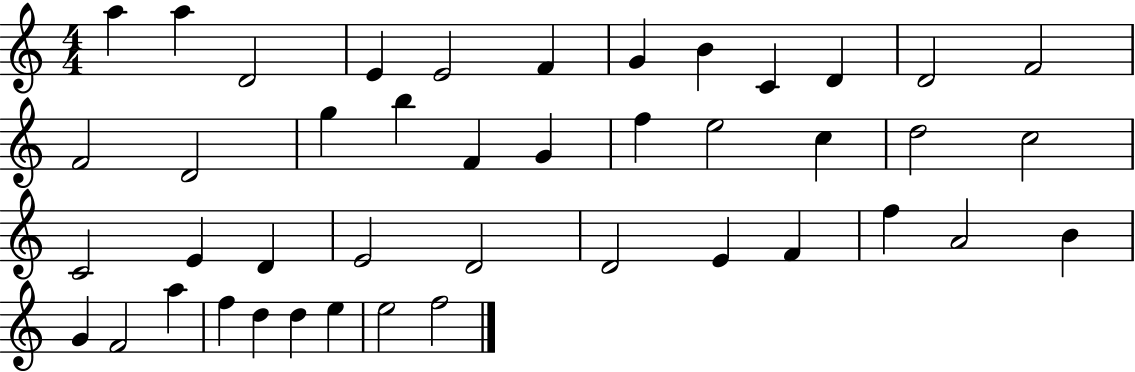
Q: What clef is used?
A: treble